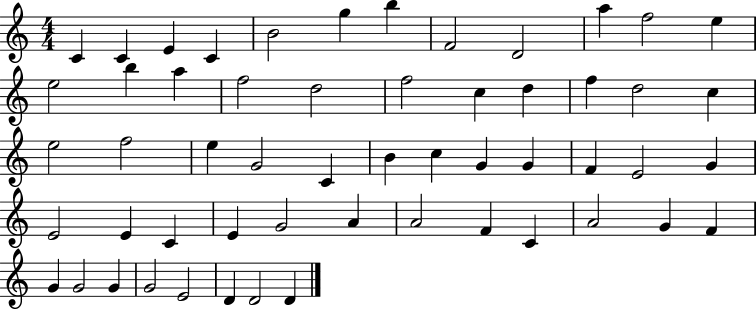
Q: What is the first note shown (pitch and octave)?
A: C4